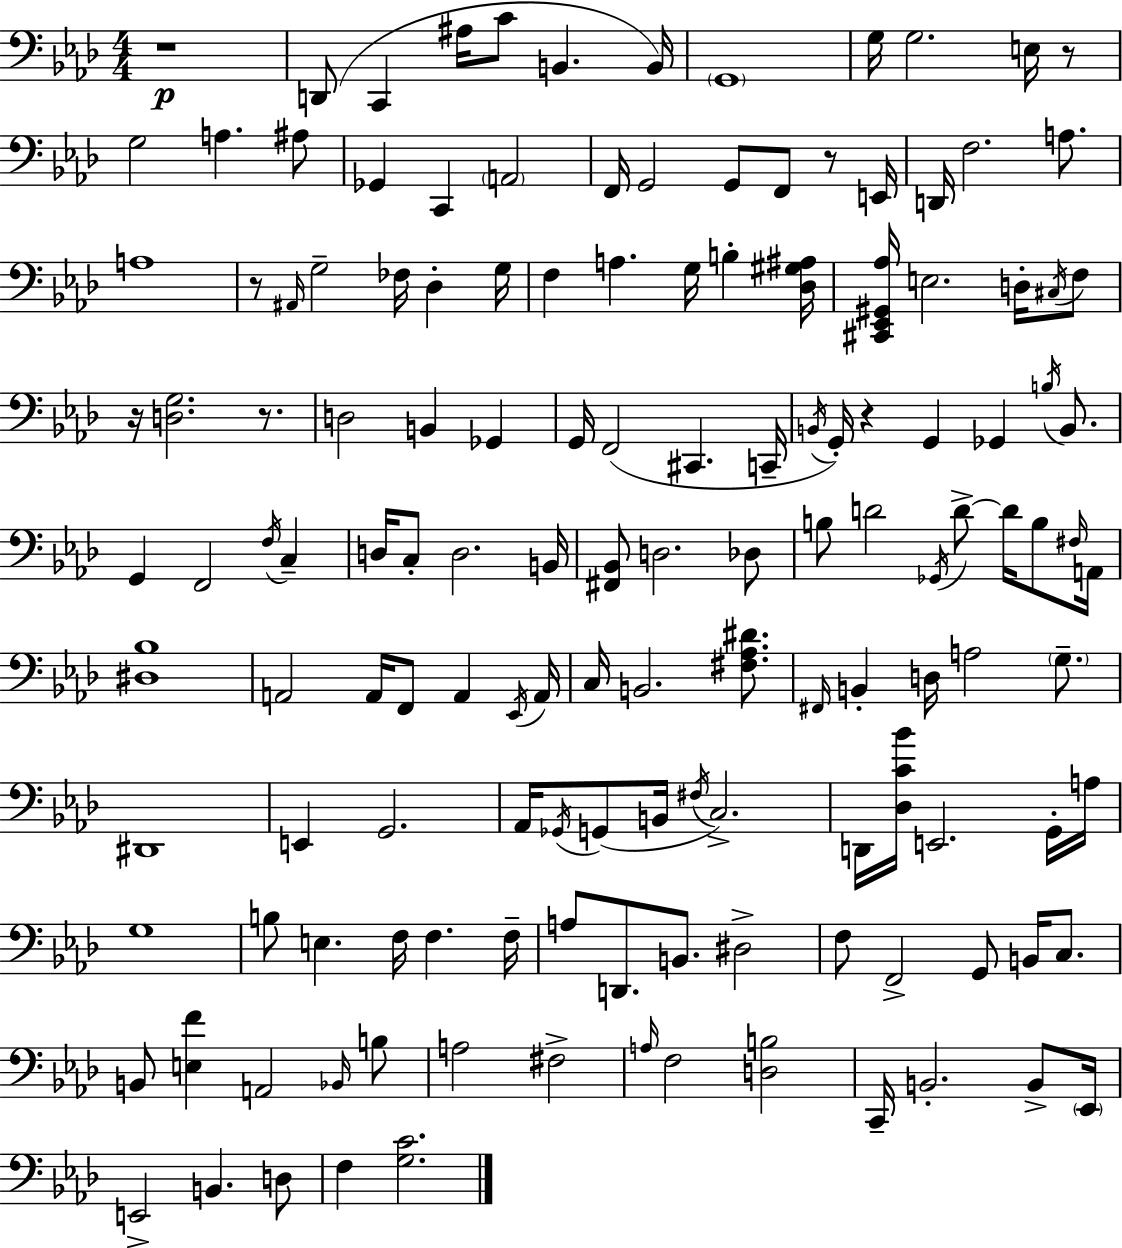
R/w D2/e C2/q A#3/s C4/e B2/q. B2/s G2/w G3/s G3/h. E3/s R/e G3/h A3/q. A#3/e Gb2/q C2/q A2/h F2/s G2/h G2/e F2/e R/e E2/s D2/s F3/h. A3/e. A3/w R/e {A#2/s} G3/h Fb3/s Db3/q G3/s F3/q A3/q. G3/s B3/q [Db3,G#3,A#3]/s [C#2,Eb2,G#2,Ab3]/s E3/h. D3/s {C#3/s} F3/e R/s [D3,G3]/h. R/e. D3/h B2/q Gb2/q G2/s F2/h C#2/q. C2/s {B2/s} G2/s R/q G2/q Gb2/q {B3/s} B2/e. G2/q F2/h {F3/s} C3/q D3/s C3/e D3/h. B2/s [F#2,Bb2]/e D3/h. Db3/e B3/e D4/h {Gb2/s} D4/e D4/s B3/e {F#3/s} A2/s [D#3,Bb3]/w A2/h A2/s F2/e A2/q {Eb2/s} A2/s C3/s B2/h. [F#3,Ab3,D#4]/e. {F#2/s} B2/q D3/s A3/h G3/e. D#2/w E2/q G2/h. Ab2/s {Gb2/s} G2/e B2/s {F#3/s} C3/h. D2/s [Db3,C4,Bb4]/s E2/h. G2/s A3/s G3/w B3/e E3/q. F3/s F3/q. F3/s A3/e D2/e. B2/e. D#3/h F3/e F2/h G2/e B2/s C3/e. B2/e [E3,F4]/q A2/h {Bb2/s} B3/e A3/h F#3/h {A3/s} F3/h [D3,B3]/h C2/s B2/h. B2/e Eb2/s E2/h B2/q. D3/e F3/q [G3,C4]/h.